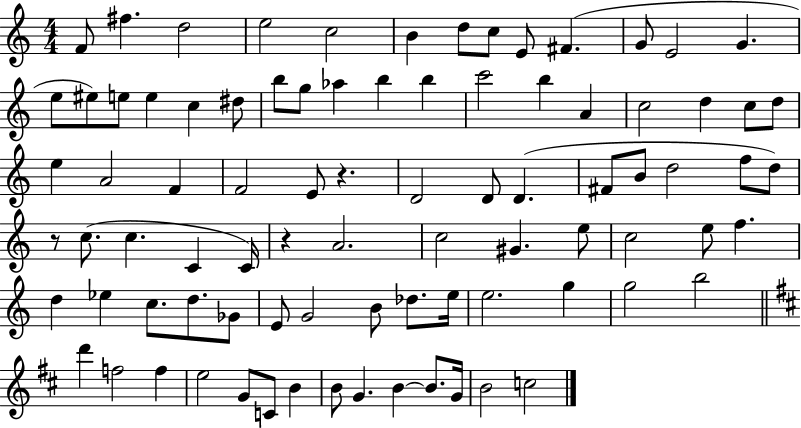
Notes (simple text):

F4/e F#5/q. D5/h E5/h C5/h B4/q D5/e C5/e E4/e F#4/q. G4/e E4/h G4/q. E5/e E#5/e E5/e E5/q C5/q D#5/e B5/e G5/e Ab5/q B5/q B5/q C6/h B5/q A4/q C5/h D5/q C5/e D5/e E5/q A4/h F4/q F4/h E4/e R/q. D4/h D4/e D4/q. F#4/e B4/e D5/h F5/e D5/e R/e C5/e. C5/q. C4/q C4/s R/q A4/h. C5/h G#4/q. E5/e C5/h E5/e F5/q. D5/q Eb5/q C5/e. D5/e. Gb4/e E4/e G4/h B4/e Db5/e. E5/s E5/h. G5/q G5/h B5/h D6/q F5/h F5/q E5/h G4/e C4/e B4/q B4/e G4/q. B4/q B4/e. G4/s B4/h C5/h